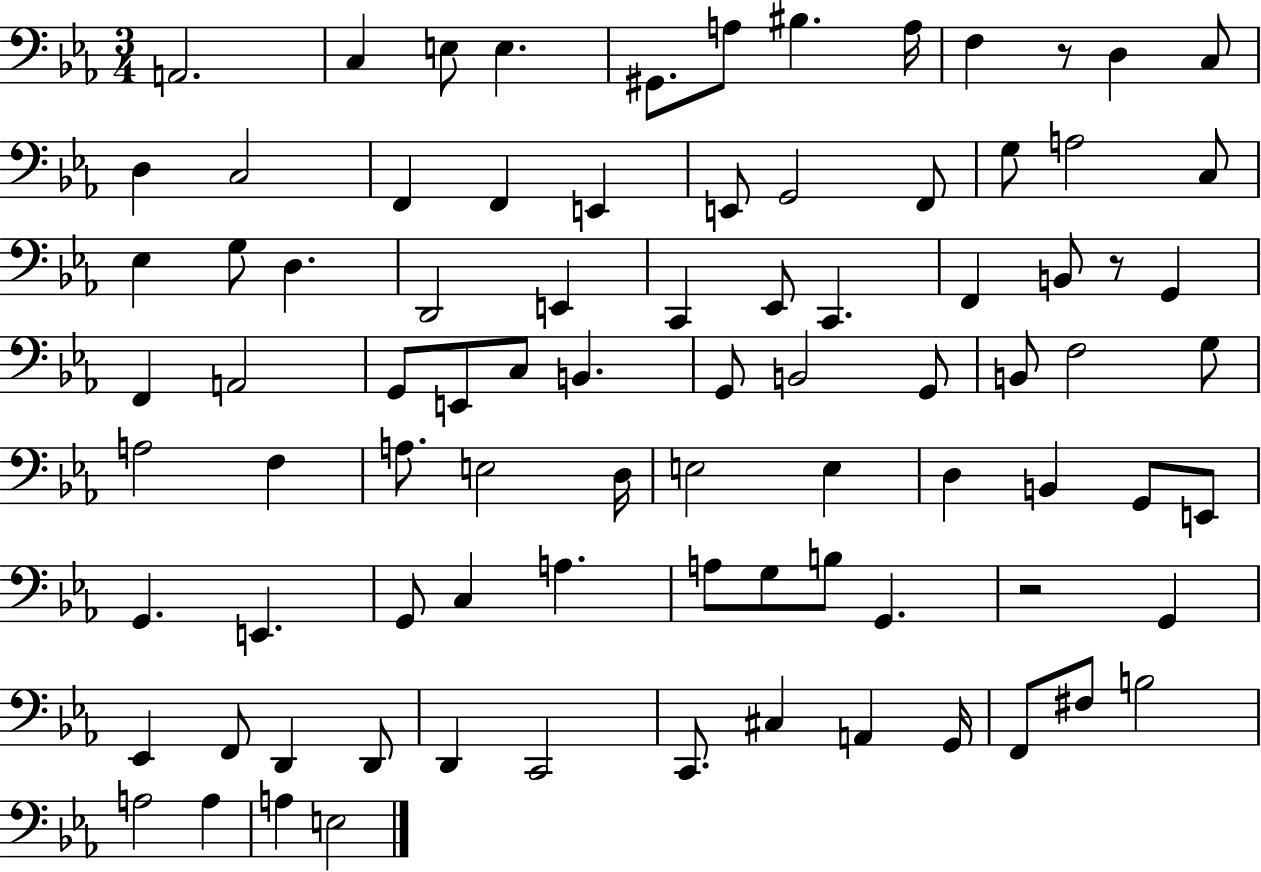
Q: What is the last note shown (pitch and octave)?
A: E3